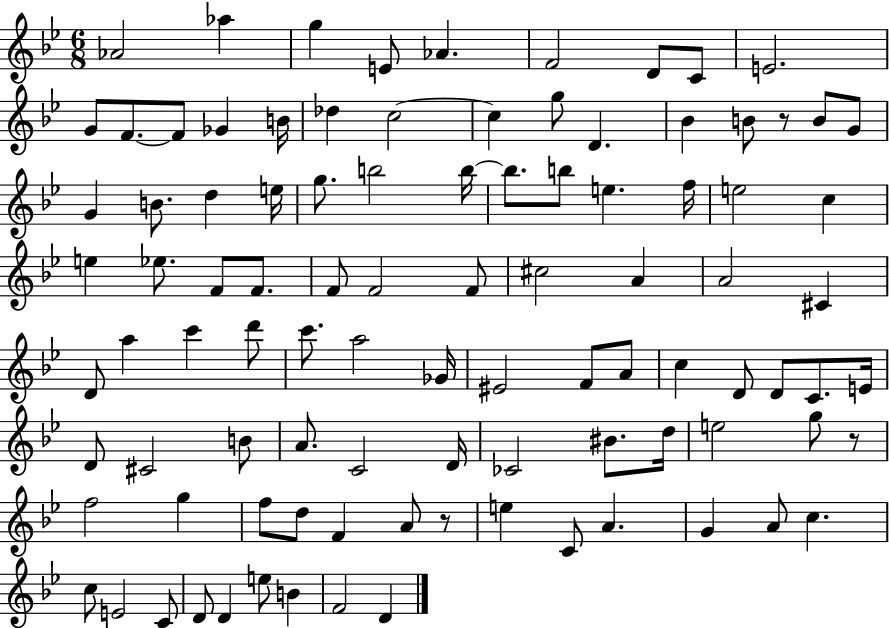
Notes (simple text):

Ab4/h Ab5/q G5/q E4/e Ab4/q. F4/h D4/e C4/e E4/h. G4/e F4/e. F4/e Gb4/q B4/s Db5/q C5/h C5/q G5/e D4/q. Bb4/q B4/e R/e B4/e G4/e G4/q B4/e. D5/q E5/s G5/e. B5/h B5/s B5/e. B5/e E5/q. F5/s E5/h C5/q E5/q Eb5/e. F4/e F4/e. F4/e F4/h F4/e C#5/h A4/q A4/h C#4/q D4/e A5/q C6/q D6/e C6/e. A5/h Gb4/s E#4/h F4/e A4/e C5/q D4/e D4/e C4/e. E4/s D4/e C#4/h B4/e A4/e. C4/h D4/s Cb4/h B#4/e. D5/s E5/h G5/e R/e F5/h G5/q F5/e D5/e F4/q A4/e R/e E5/q C4/e A4/q. G4/q A4/e C5/q. C5/e E4/h C4/e D4/e D4/q E5/e B4/q F4/h D4/q